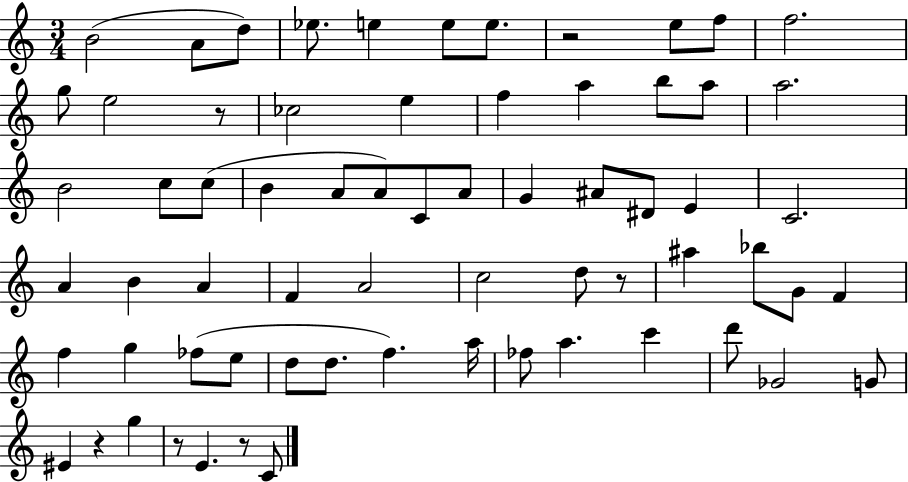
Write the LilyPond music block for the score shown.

{
  \clef treble
  \numericTimeSignature
  \time 3/4
  \key c \major
  b'2( a'8 d''8) | ees''8. e''4 e''8 e''8. | r2 e''8 f''8 | f''2. | \break g''8 e''2 r8 | ces''2 e''4 | f''4 a''4 b''8 a''8 | a''2. | \break b'2 c''8 c''8( | b'4 a'8 a'8) c'8 a'8 | g'4 ais'8 dis'8 e'4 | c'2. | \break a'4 b'4 a'4 | f'4 a'2 | c''2 d''8 r8 | ais''4 bes''8 g'8 f'4 | \break f''4 g''4 fes''8( e''8 | d''8 d''8. f''4.) a''16 | fes''8 a''4. c'''4 | d'''8 ges'2 g'8 | \break eis'4 r4 g''4 | r8 e'4. r8 c'8 | \bar "|."
}